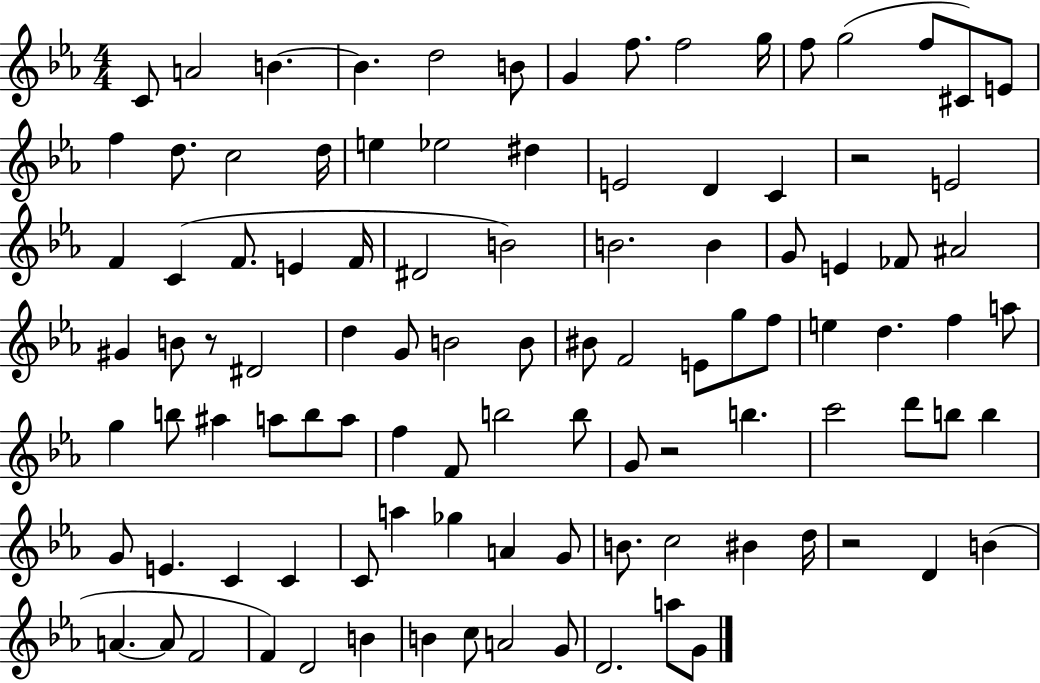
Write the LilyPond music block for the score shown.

{
  \clef treble
  \numericTimeSignature
  \time 4/4
  \key ees \major
  c'8 a'2 b'4.~ | b'4. d''2 b'8 | g'4 f''8. f''2 g''16 | f''8 g''2( f''8 cis'8) e'8 | \break f''4 d''8. c''2 d''16 | e''4 ees''2 dis''4 | e'2 d'4 c'4 | r2 e'2 | \break f'4 c'4( f'8. e'4 f'16 | dis'2 b'2) | b'2. b'4 | g'8 e'4 fes'8 ais'2 | \break gis'4 b'8 r8 dis'2 | d''4 g'8 b'2 b'8 | bis'8 f'2 e'8 g''8 f''8 | e''4 d''4. f''4 a''8 | \break g''4 b''8 ais''4 a''8 b''8 a''8 | f''4 f'8 b''2 b''8 | g'8 r2 b''4. | c'''2 d'''8 b''8 b''4 | \break g'8 e'4. c'4 c'4 | c'8 a''4 ges''4 a'4 g'8 | b'8. c''2 bis'4 d''16 | r2 d'4 b'4( | \break a'4.~ a'8 f'2 | f'4) d'2 b'4 | b'4 c''8 a'2 g'8 | d'2. a''8 g'8 | \break \bar "|."
}